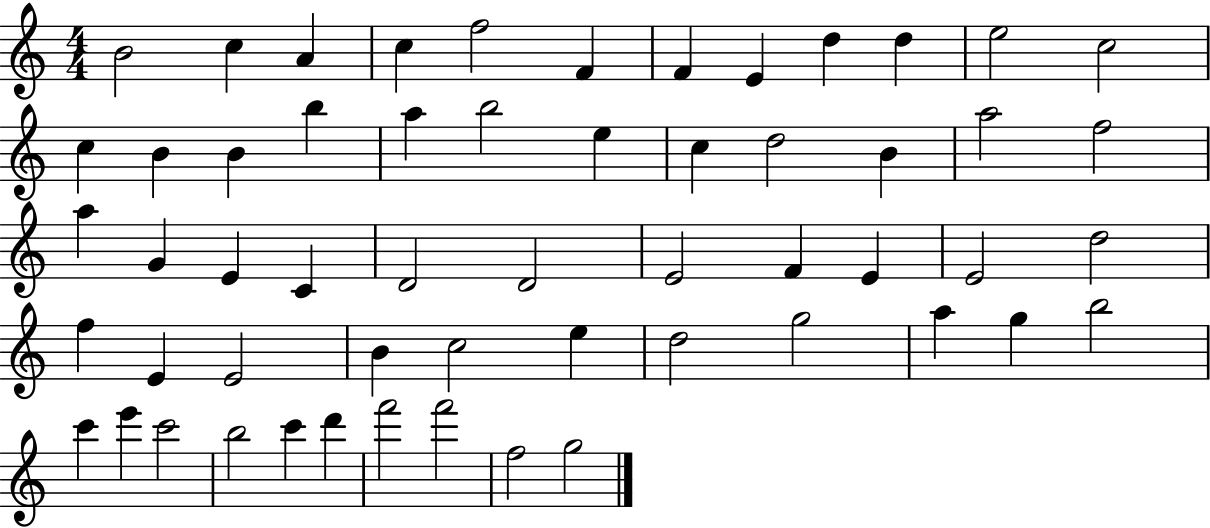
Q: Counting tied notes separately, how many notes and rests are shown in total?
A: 56